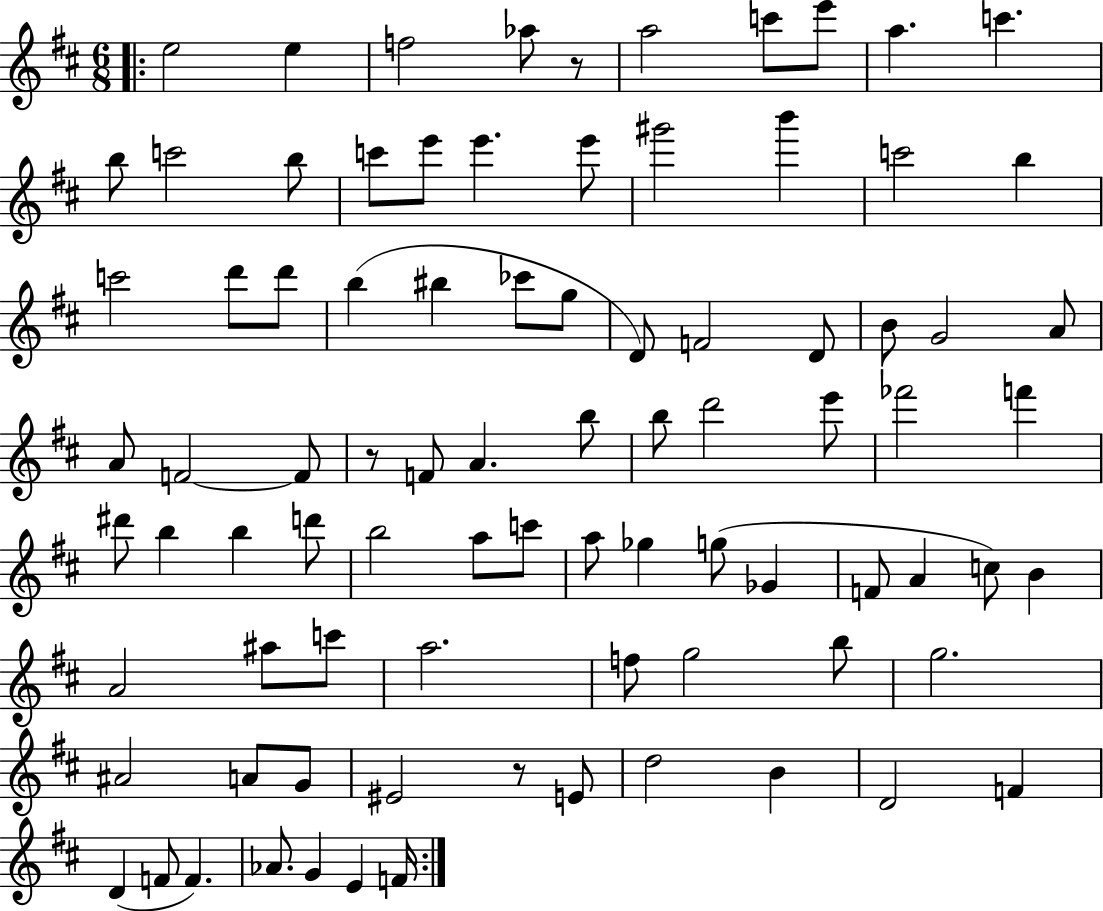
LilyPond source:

{
  \clef treble
  \numericTimeSignature
  \time 6/8
  \key d \major
  \repeat volta 2 { \bar ".|:" e''2 e''4 | f''2 aes''8 r8 | a''2 c'''8 e'''8 | a''4. c'''4. | \break b''8 c'''2 b''8 | c'''8 e'''8 e'''4. e'''8 | gis'''2 b'''4 | c'''2 b''4 | \break c'''2 d'''8 d'''8 | b''4( bis''4 ces'''8 g''8 | d'8) f'2 d'8 | b'8 g'2 a'8 | \break a'8 f'2~ f'8 | r8 f'8 a'4. b''8 | b''8 d'''2 e'''8 | fes'''2 f'''4 | \break dis'''8 b''4 b''4 d'''8 | b''2 a''8 c'''8 | a''8 ges''4 g''8( ges'4 | f'8 a'4 c''8) b'4 | \break a'2 ais''8 c'''8 | a''2. | f''8 g''2 b''8 | g''2. | \break ais'2 a'8 g'8 | eis'2 r8 e'8 | d''2 b'4 | d'2 f'4 | \break d'4( f'8 f'4.) | aes'8. g'4 e'4 f'16 | }
}